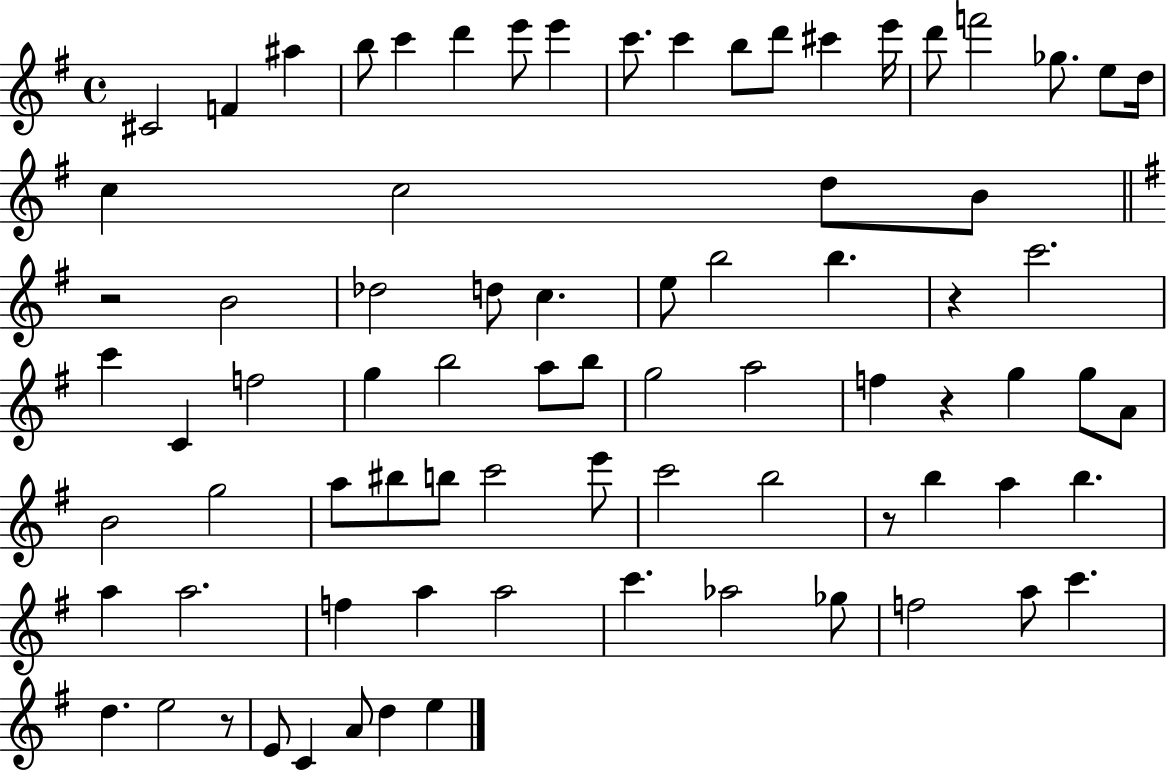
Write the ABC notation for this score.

X:1
T:
M:C
L:1/8
K:G
^C4 =F2 ^a2 | b c'2 d'2 e' e'2 | c'3/2 c'2 b d' ^c'2 e'/2 | d' =f'4 _g3/2 e d/2 |
c2 c4 d B ||
K:G
z4 B4 | _d4 =d c3 | e b4 b3 | z2 c'6 |
c'2 C2 =f4 | g2 b4 a b | g4 a4 | =f2 z2 g2 g A |
B4 g4 | a ^b =b c'4 e' | c'4 b4 | z b2 a2 b3 |
a2 a6 | =f2 a2 a4 | c'3 _a4 _g | =f4 a c'3 |
d3 e4 z | E C2 A d2 e2 |]